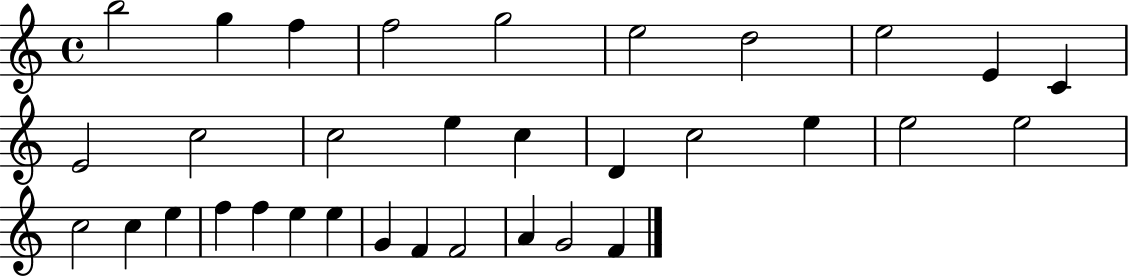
X:1
T:
M:C
L:1/8
K:C
b4 g2 f2 | f4 g4 | e4 d4 | e4 E2 C2 |
E4 c4 | c4 e2 c2 | D2 c4 e2 | e4 e4 |
c4 c2 e2 | f2 f2 e2 e2 | G2 F2 F4 | A2 G4 F2 |]